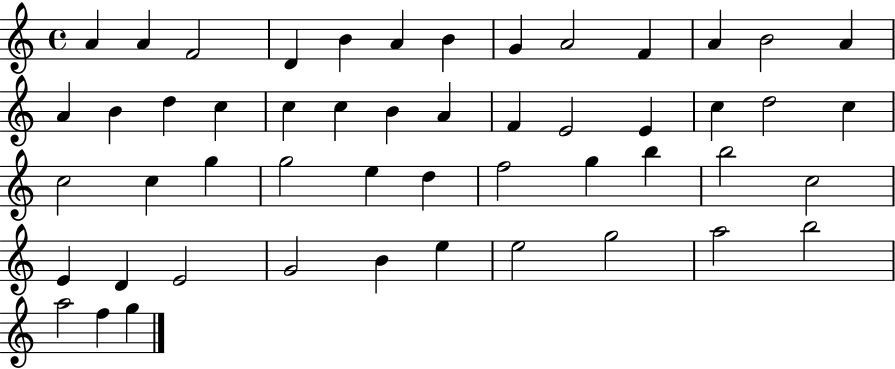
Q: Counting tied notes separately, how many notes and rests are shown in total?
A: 51